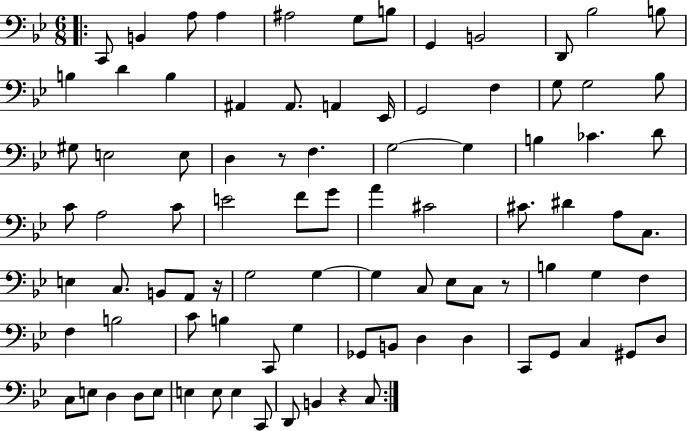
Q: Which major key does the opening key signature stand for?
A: Bb major